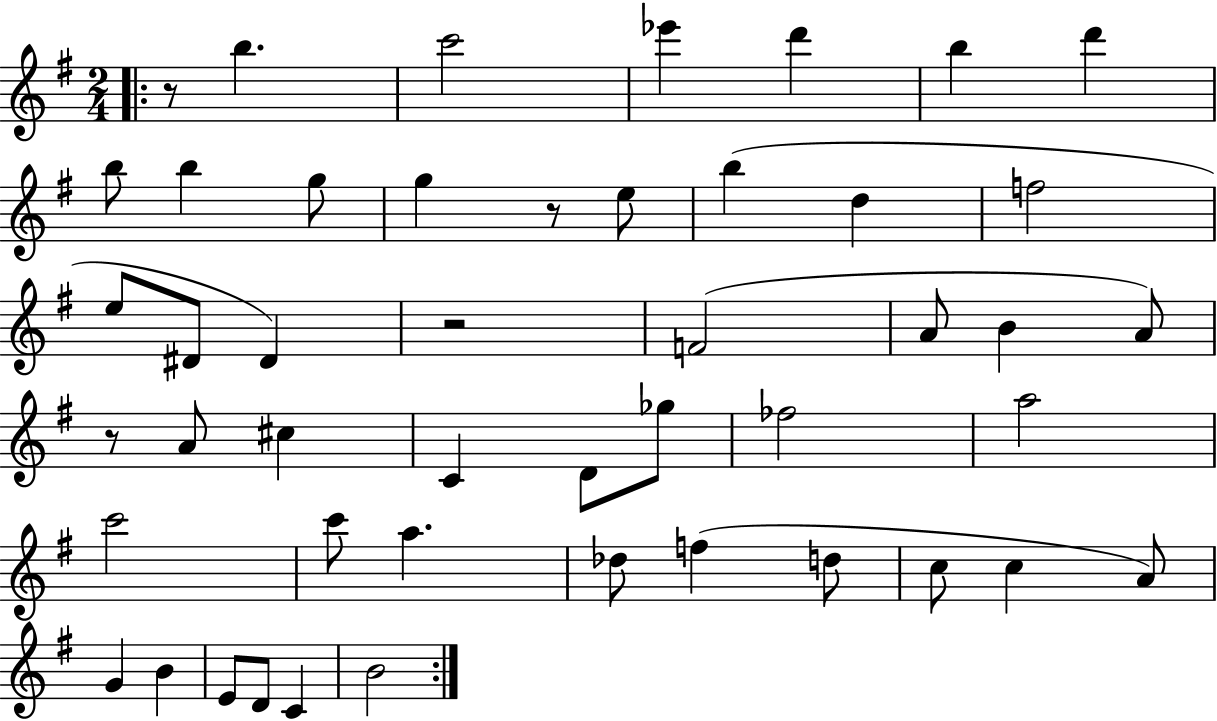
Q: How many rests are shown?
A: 4